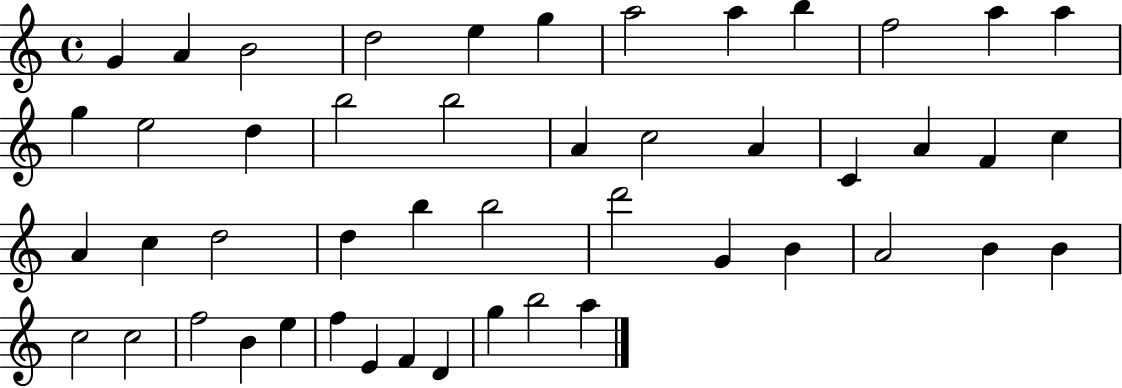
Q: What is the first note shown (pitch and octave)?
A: G4